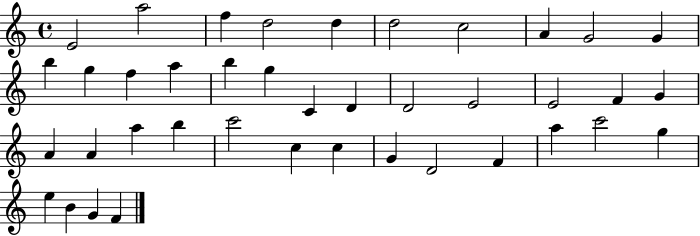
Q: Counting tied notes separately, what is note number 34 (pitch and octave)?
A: A5